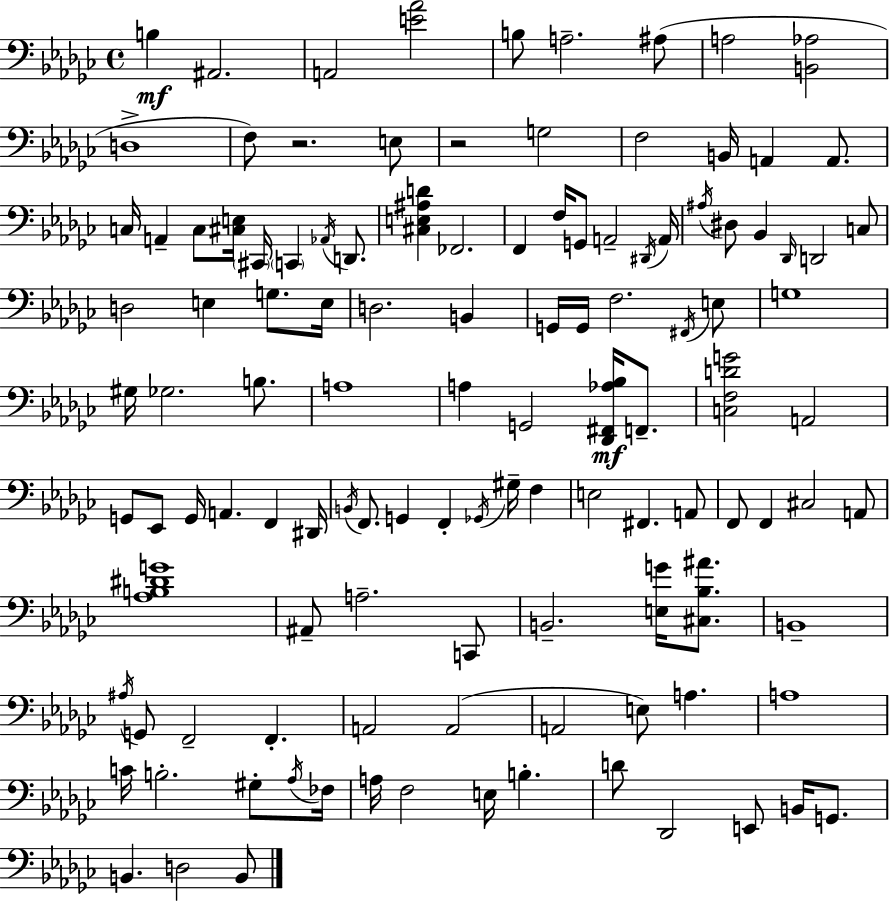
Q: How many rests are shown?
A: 2